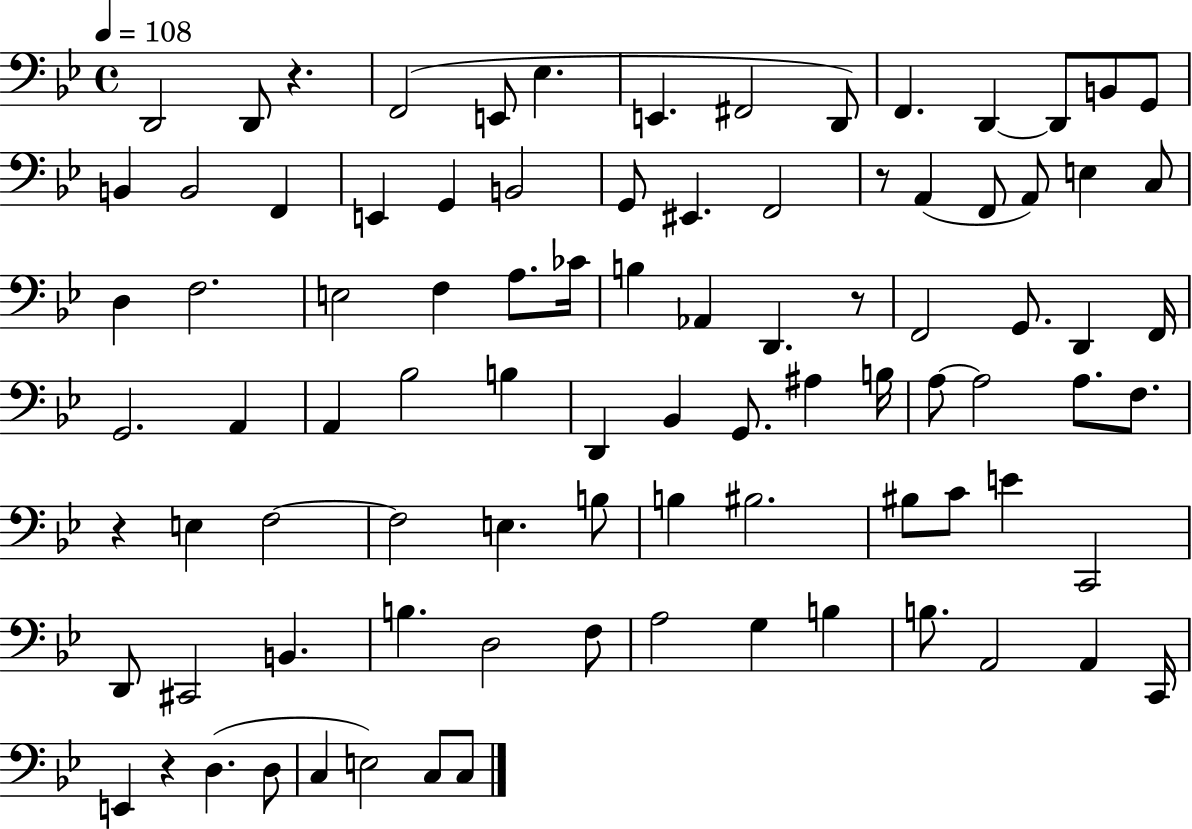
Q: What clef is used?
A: bass